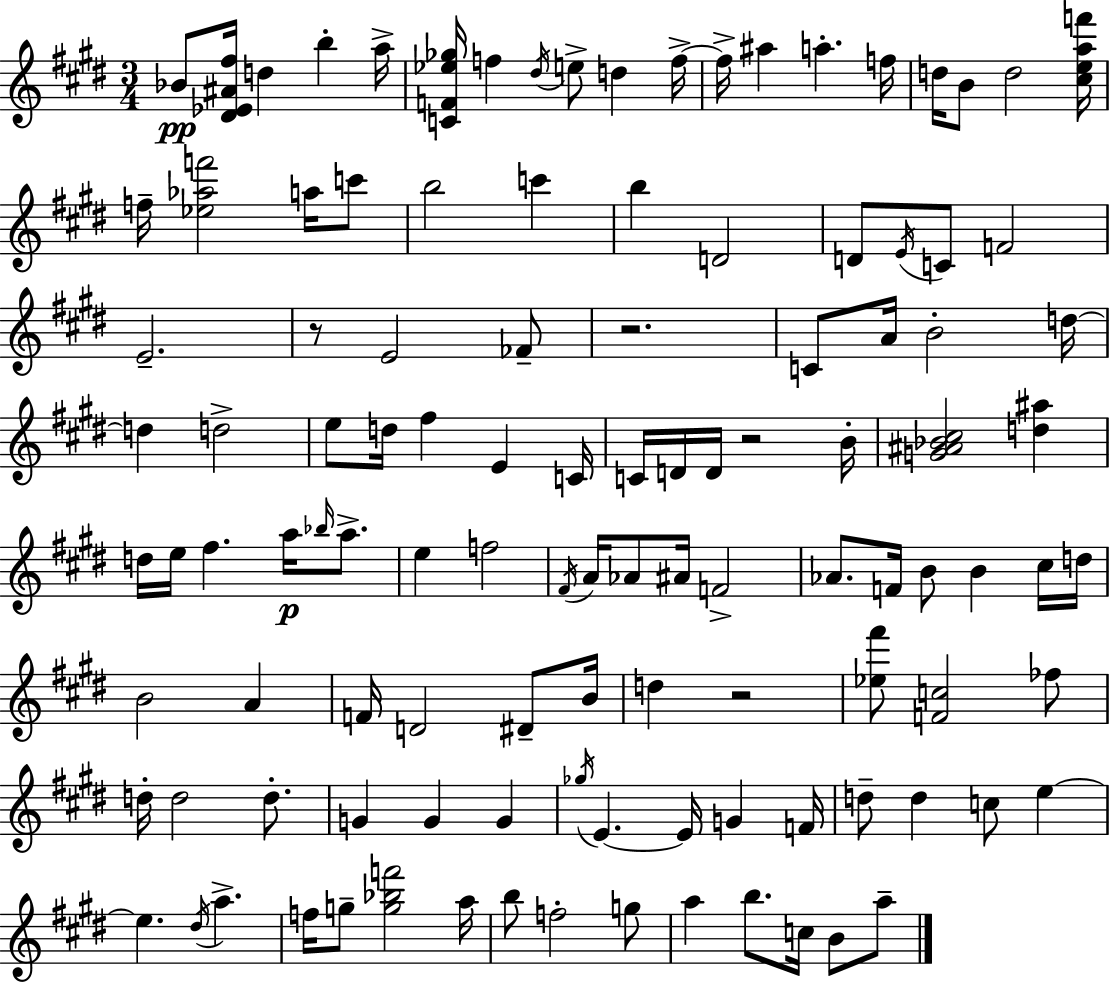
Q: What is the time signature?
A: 3/4